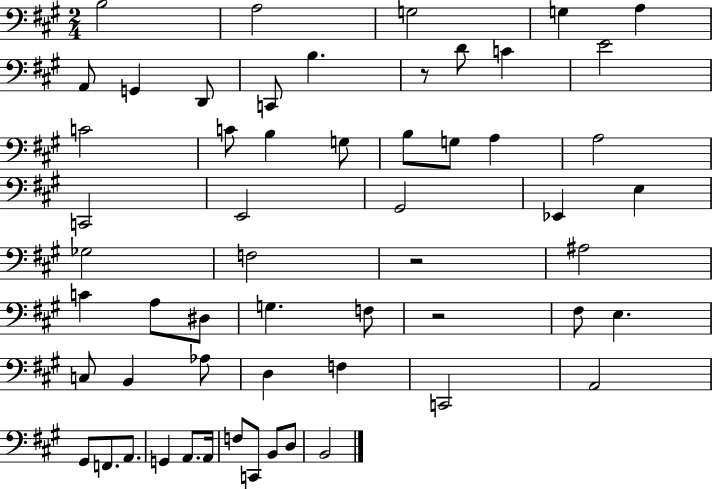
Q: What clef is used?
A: bass